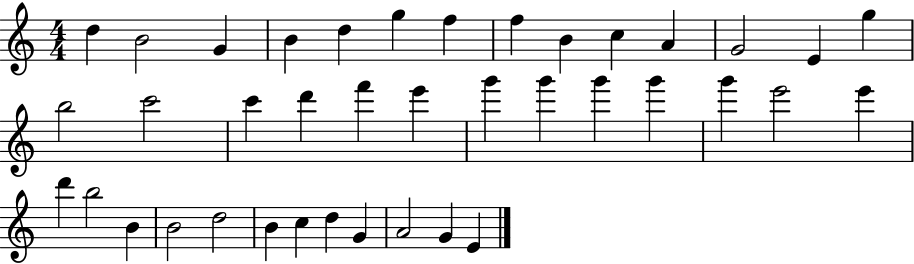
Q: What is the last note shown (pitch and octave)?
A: E4